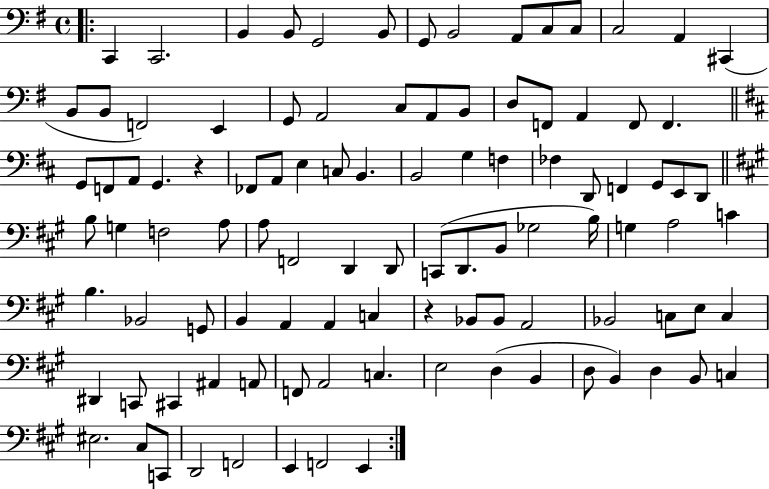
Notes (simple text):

C2/q C2/h. B2/q B2/e G2/h B2/e G2/e B2/h A2/e C3/e C3/e C3/h A2/q C#2/q B2/e B2/e F2/h E2/q G2/e A2/h C3/e A2/e B2/e D3/e F2/e A2/q F2/e F2/q. G2/e F2/e A2/e G2/q. R/q Fb2/e A2/e E3/q C3/e B2/q. B2/h G3/q F3/q Fb3/q D2/e F2/q G2/e E2/e D2/e B3/e G3/q F3/h A3/e A3/e F2/h D2/q D2/e C2/e D2/e. B2/e Gb3/h B3/s G3/q A3/h C4/q B3/q. Bb2/h G2/e B2/q A2/q A2/q C3/q R/q Bb2/e Bb2/e A2/h Bb2/h C3/e E3/e C3/q D#2/q C2/e C#2/q A#2/q A2/e F2/e A2/h C3/q. E3/h D3/q B2/q D3/e B2/q D3/q B2/e C3/q E#3/h. C#3/e C2/e D2/h F2/h E2/q F2/h E2/q